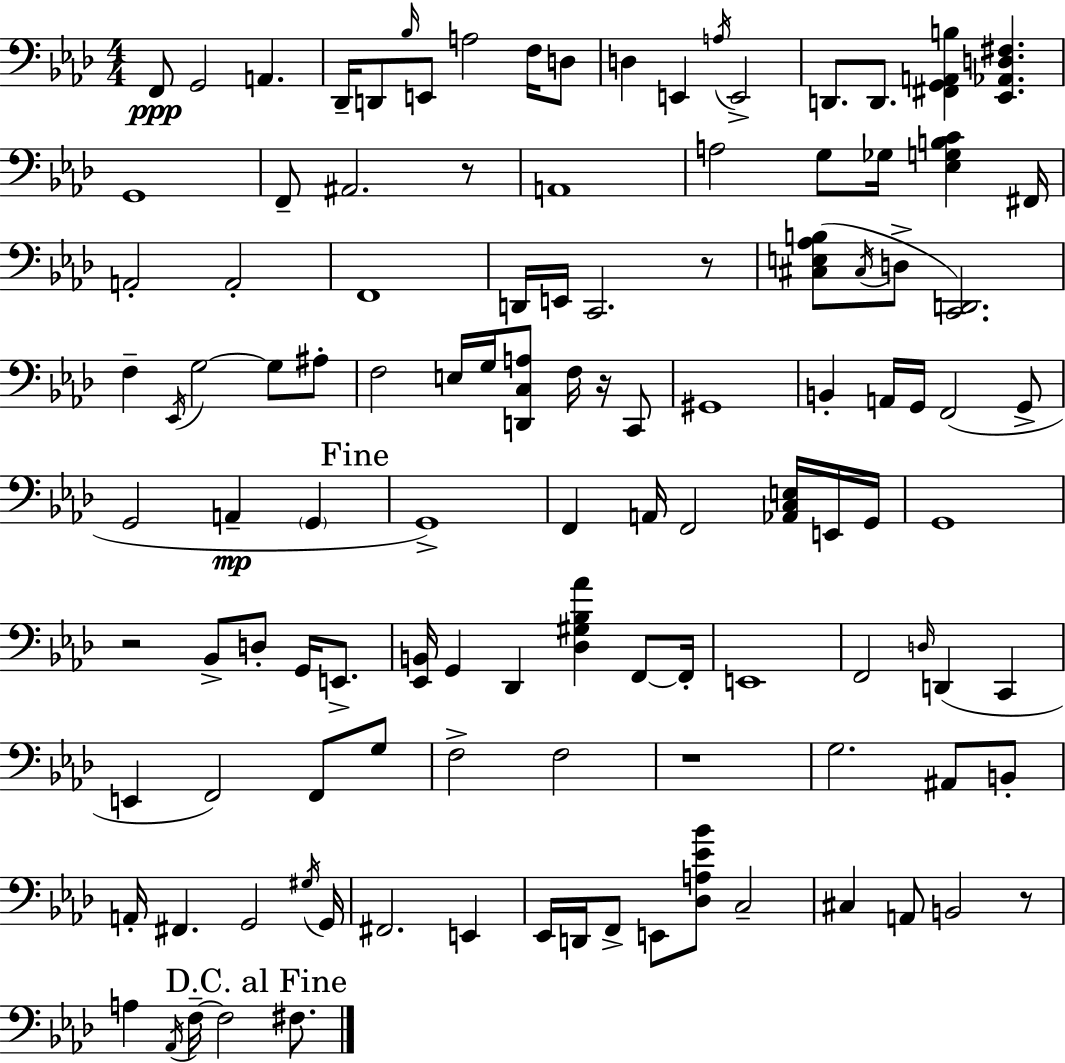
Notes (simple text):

F2/e G2/h A2/q. Db2/s D2/e {Bb3/s} E2/e A3/h F3/s D3/e D3/q E2/q {A3/s} E2/h D2/e. D2/e. [F#2,G2,A2,B3]/q [Eb2,Ab2,D3,F#3]/q. G2/w F2/e A#2/h. R/e A2/w A3/h G3/e Gb3/s [Eb3,G3,B3,C4]/q F#2/s A2/h A2/h F2/w D2/s E2/s C2/h. R/e [C#3,E3,Ab3,B3]/e {C#3/s} D3/e [C2,D2]/h. F3/q {Eb2/s} G3/h G3/e A#3/e F3/h E3/s G3/s [D2,C3,A3]/e F3/s R/s C2/e G#2/w B2/q A2/s G2/s F2/h G2/e G2/h A2/q G2/q G2/w F2/q A2/s F2/h [Ab2,C3,E3]/s E2/s G2/s G2/w R/h Bb2/e D3/e G2/s E2/e. [Eb2,B2]/s G2/q Db2/q [Db3,G#3,Bb3,Ab4]/q F2/e F2/s E2/w F2/h {D3/s} D2/q C2/q E2/q F2/h F2/e G3/e F3/h F3/h R/w G3/h. A#2/e B2/e A2/s F#2/q. G2/h {G#3/s} G2/s F#2/h. E2/q Eb2/s D2/s F2/e E2/e [Db3,A3,Eb4,Bb4]/e C3/h C#3/q A2/e B2/h R/e A3/q {Ab2/s} F3/s F3/h F#3/e.